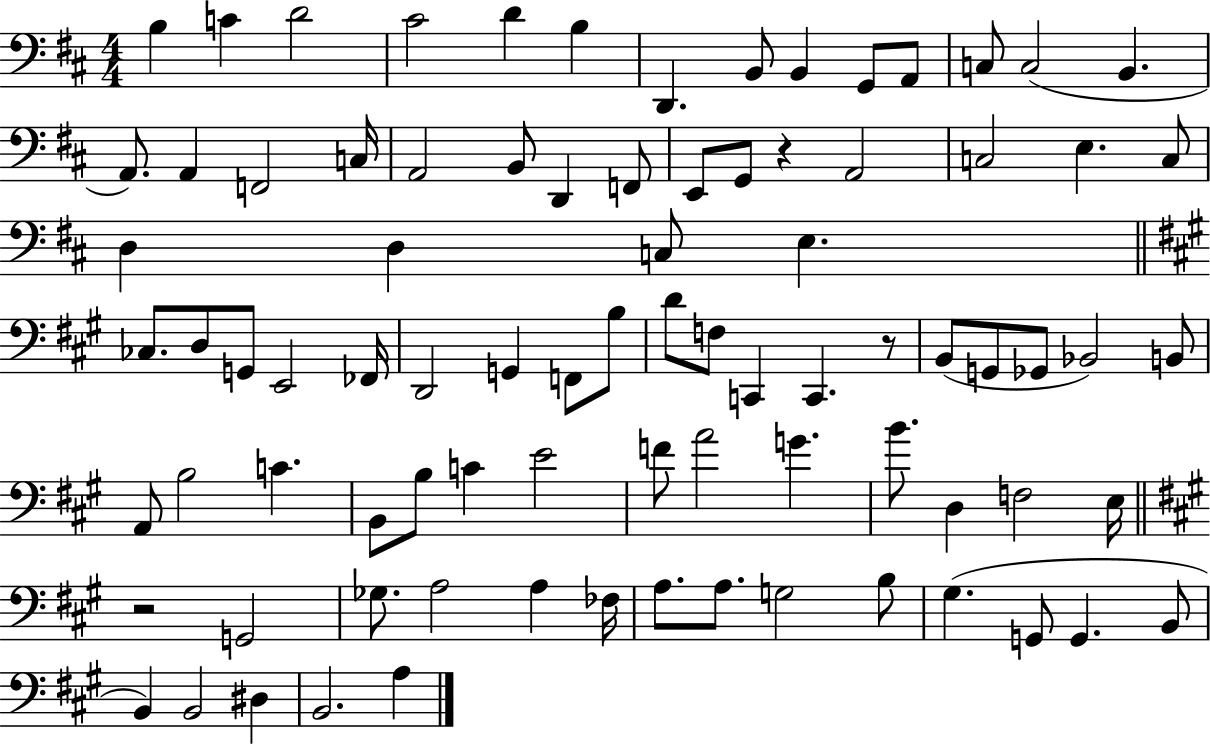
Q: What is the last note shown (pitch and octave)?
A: A3